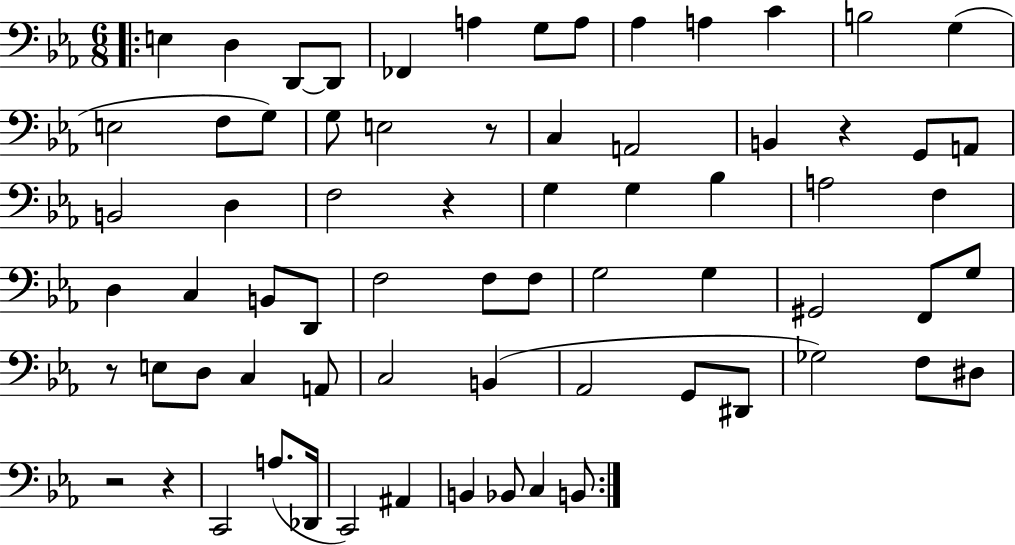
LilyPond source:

{
  \clef bass
  \numericTimeSignature
  \time 6/8
  \key ees \major
  \repeat volta 2 { \bar ".|:" e4 d4 d,8~ d,8 | fes,4 a4 g8 a8 | aes4 a4 c'4 | b2 g4( | \break e2 f8 g8) | g8 e2 r8 | c4 a,2 | b,4 r4 g,8 a,8 | \break b,2 d4 | f2 r4 | g4 g4 bes4 | a2 f4 | \break d4 c4 b,8 d,8 | f2 f8 f8 | g2 g4 | gis,2 f,8 g8 | \break r8 e8 d8 c4 a,8 | c2 b,4( | aes,2 g,8 dis,8 | ges2) f8 dis8 | \break r2 r4 | c,2 a8.( des,16 | c,2) ais,4 | b,4 bes,8 c4 b,8 | \break }
}